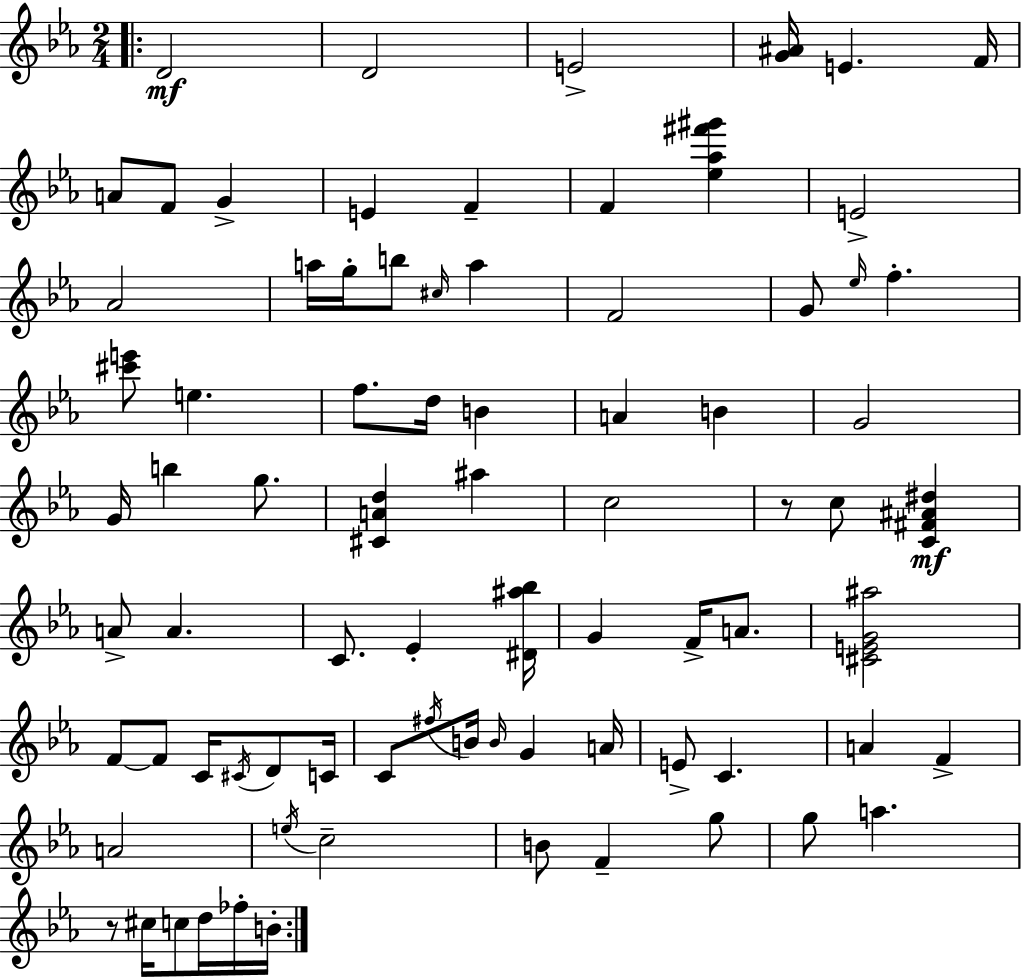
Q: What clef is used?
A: treble